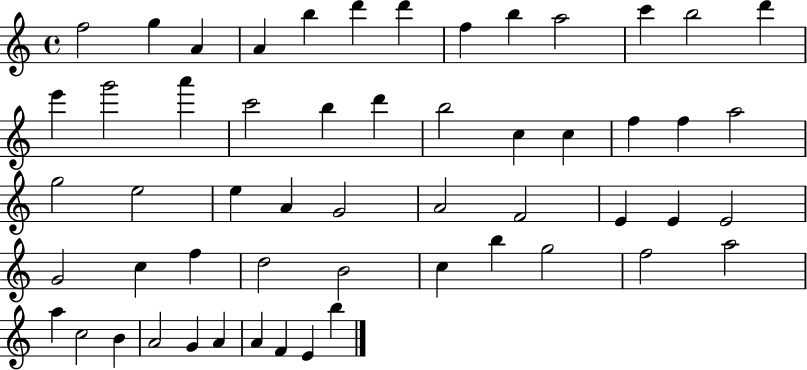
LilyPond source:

{
  \clef treble
  \time 4/4
  \defaultTimeSignature
  \key c \major
  f''2 g''4 a'4 | a'4 b''4 d'''4 d'''4 | f''4 b''4 a''2 | c'''4 b''2 d'''4 | \break e'''4 g'''2 a'''4 | c'''2 b''4 d'''4 | b''2 c''4 c''4 | f''4 f''4 a''2 | \break g''2 e''2 | e''4 a'4 g'2 | a'2 f'2 | e'4 e'4 e'2 | \break g'2 c''4 f''4 | d''2 b'2 | c''4 b''4 g''2 | f''2 a''2 | \break a''4 c''2 b'4 | a'2 g'4 a'4 | a'4 f'4 e'4 b''4 | \bar "|."
}